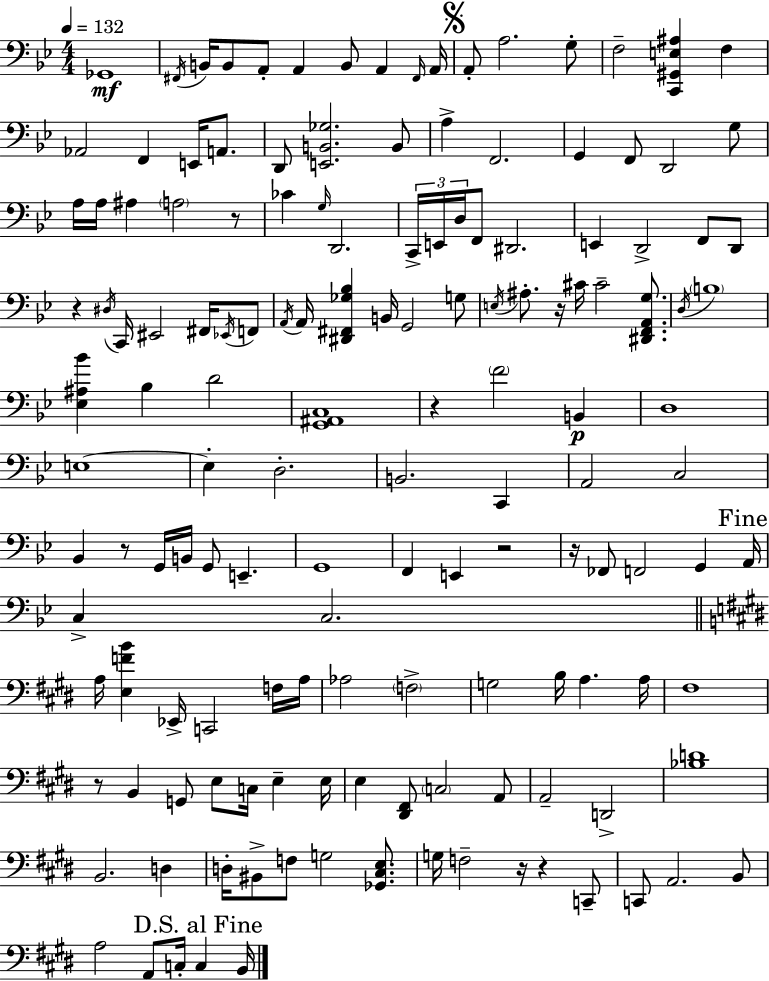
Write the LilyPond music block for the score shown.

{
  \clef bass
  \numericTimeSignature
  \time 4/4
  \key bes \major
  \tempo 4 = 132
  ges,1\mf | \acciaccatura { fis,16 } b,16 b,8 a,8-. a,4 b,8 a,4 \grace { fis,16 } a,16 | \mark \markup { \musicglyph "scripts.segno" } a,8-. a2. g8-. | f2-- <c, gis, e ais>4 f4 | \break aes,2 f,4 e,16 a,8. | d,8 <e, b, ges>2. b,8 | a4-> f,2. | g,4 f,8 d,2 g8 | \break a16 a16 ais4 \parenthesize a2 r8 | ces'4 \grace { g16 } d,2. | \tuplet 3/2 { c,16-> e,16 d16 } f,8 dis,2. | e,4 d,2-> f,8 d,8 | \break r4 \acciaccatura { dis16 } c,16 eis,2 fis,16 \acciaccatura { ees,16 } f,8 | \acciaccatura { a,16 } a,16 <dis, fis, ges bes>4 b,16 g,2 g8 | \acciaccatura { e16 } ais8.-. r16 cis'16 cis'2-- <dis, f, a, g>8. | \acciaccatura { d16 } \parenthesize b1 | \break <ees ais bes'>4 bes4 d'2 | <g, ais, c>1 | r4 \parenthesize f'2 b,4\p | d1 | \break e1~ | e4-. d2.-. | b,2. c,4 | a,2 c2 | \break bes,4 r8 g,16 b,16 g,8 e,4.-- | g,1 | f,4 e,4 r2 | r16 fes,8 f,2 g,4 a,16 | \break \once \override Score.RehearsalMark.break-visibility = #begin-of-line-invisible \once \override Score.RehearsalMark.self-alignment-X = #RIGHT \mark "Fine" c4-> c2. | \bar "||" \break \key e \major a16 <e f' b'>4 ees,16-> c,2 f16 a16 | aes2 \parenthesize f2-> | g2 b16 a4. a16 | fis1 | \break r8 b,4 g,8 e8 c16 e4-- e16 | e4 <dis, fis,>8 \parenthesize c2 a,8 | a,2-- d,2-> | <bes d'>1 | \break b,2. d4 | d16-. bis,8-> f8 g2 <ges, cis e>8. | g16 f2-- r16 r4 c,8-- | c,8 a,2. b,8 | \break a2 a,8 c16-. c4 b,16 | \once \override Score.RehearsalMark.break-visibility = #begin-of-line-invisible \once \override Score.RehearsalMark.self-alignment-X = #RIGHT \mark "D.S. al Fine" \bar "|."
}